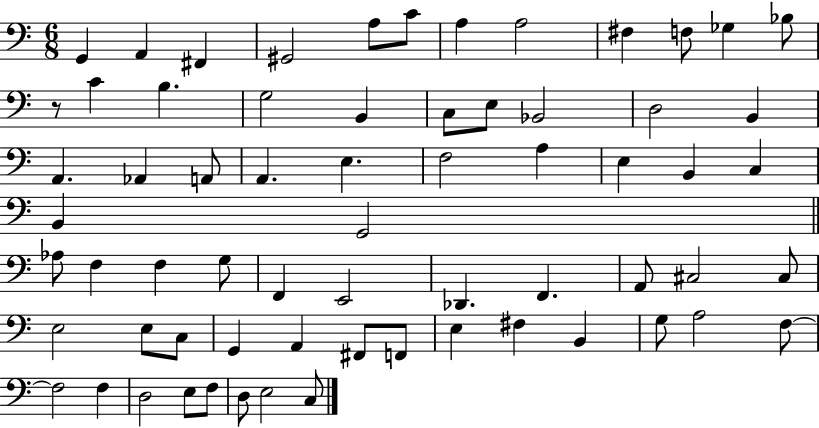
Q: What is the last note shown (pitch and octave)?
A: C3